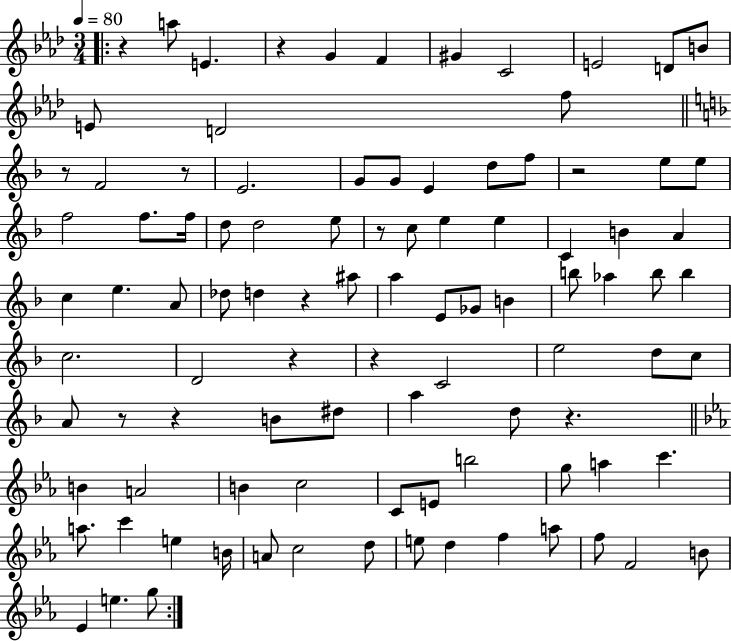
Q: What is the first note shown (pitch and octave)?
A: A5